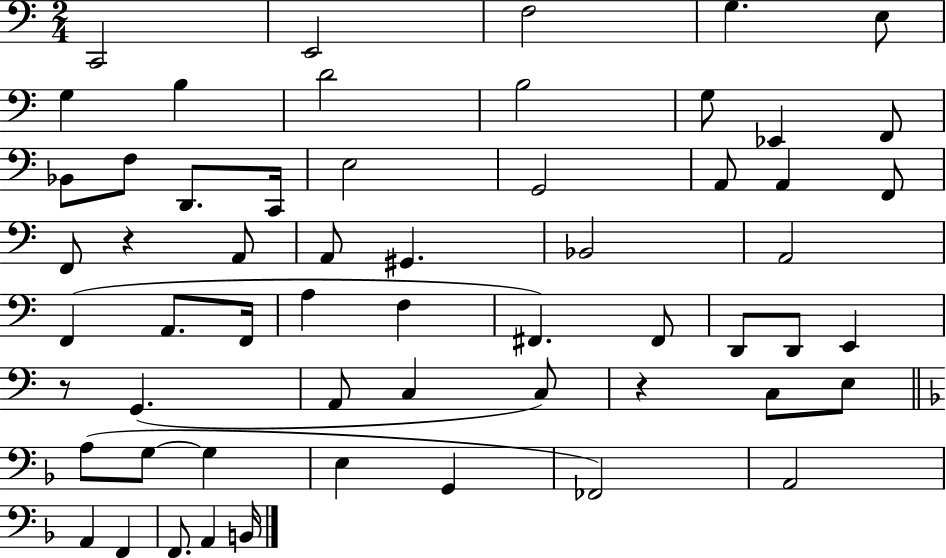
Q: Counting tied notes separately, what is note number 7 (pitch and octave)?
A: B3